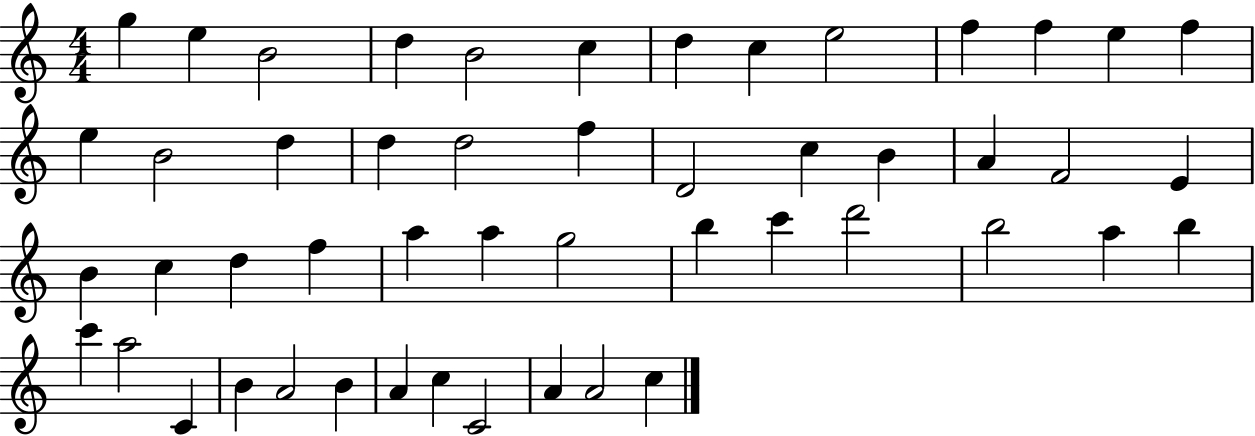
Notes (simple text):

G5/q E5/q B4/h D5/q B4/h C5/q D5/q C5/q E5/h F5/q F5/q E5/q F5/q E5/q B4/h D5/q D5/q D5/h F5/q D4/h C5/q B4/q A4/q F4/h E4/q B4/q C5/q D5/q F5/q A5/q A5/q G5/h B5/q C6/q D6/h B5/h A5/q B5/q C6/q A5/h C4/q B4/q A4/h B4/q A4/q C5/q C4/h A4/q A4/h C5/q